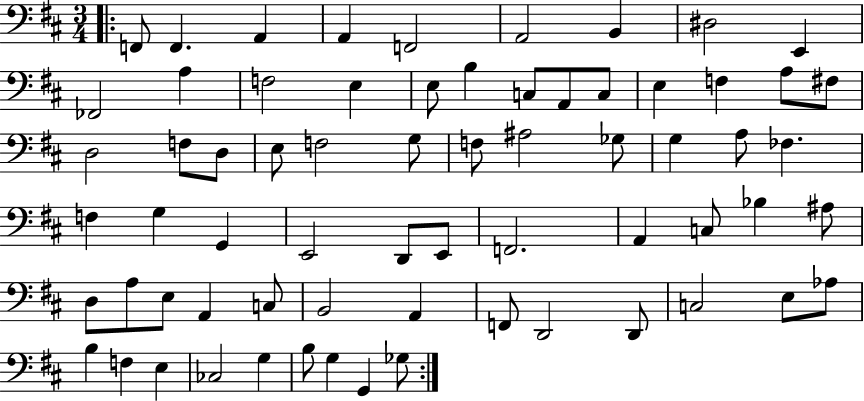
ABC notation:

X:1
T:
M:3/4
L:1/8
K:D clef=bass
|: =F,, =F,,3 A,,2 | A,,2 =F,,4 | A,,4 B,,2 | ^D,4 E,,2 |
_F,,4 A,2 | =F,4 E,2 | E, B,2 =C, A,, =C, | E,2 =F,2 A, ^F, |
D,4 =F, D, | E, =F,4 G, | =F, ^A,4 _G, | G,2 A, _F,3 |
=F,2 G,2 G,,2 | E,,4 D,, E,, | =F,,6 | A,,2 =C, _B,2 ^A, |
D, A, E, A,,2 =C, | B,,4 A,,2 | =F,, D,,4 D,, | =C,4 E, _A, |
B,2 =F,2 E,2 | _C,4 G,2 | B, G,2 G,,2 _G, :|